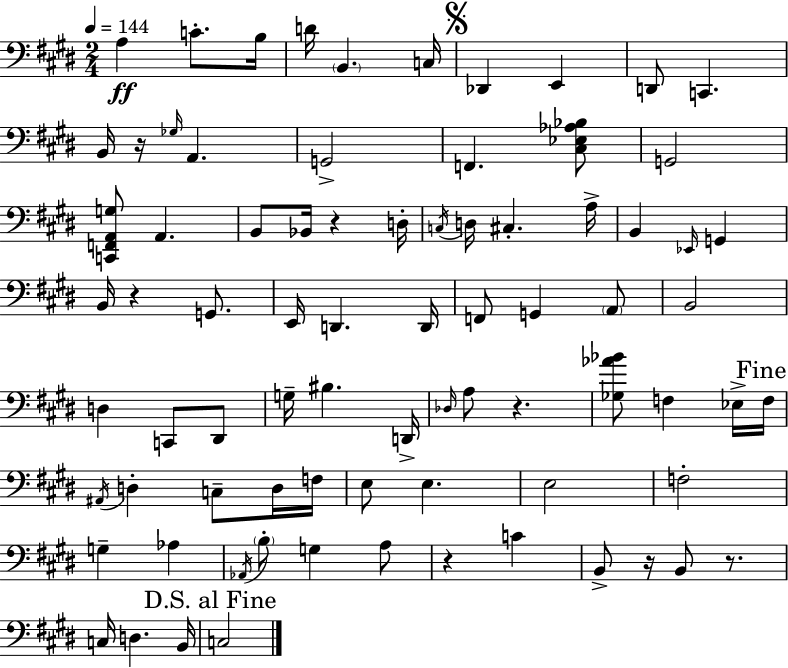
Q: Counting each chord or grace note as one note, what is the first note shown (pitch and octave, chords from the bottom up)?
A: A3